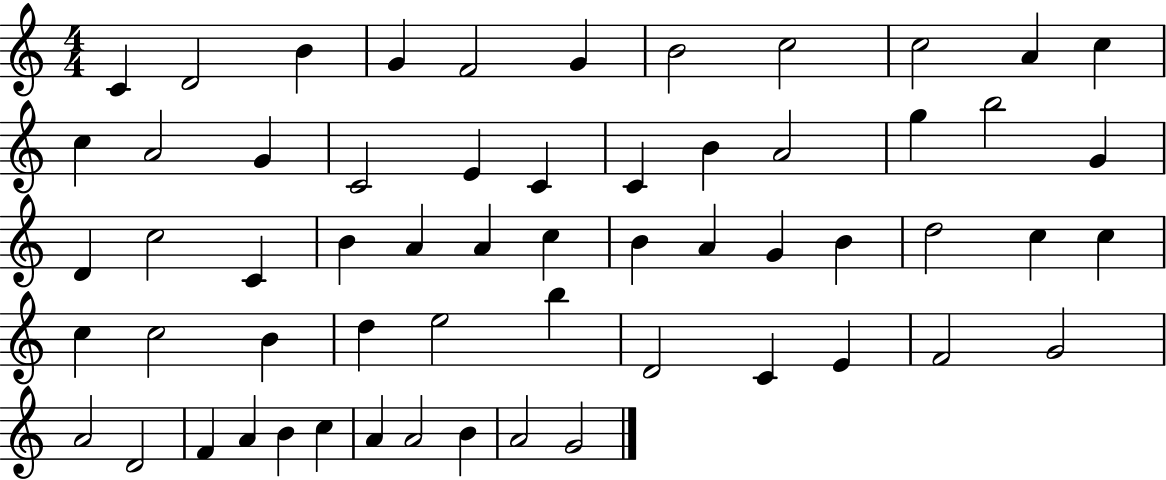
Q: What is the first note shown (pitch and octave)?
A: C4